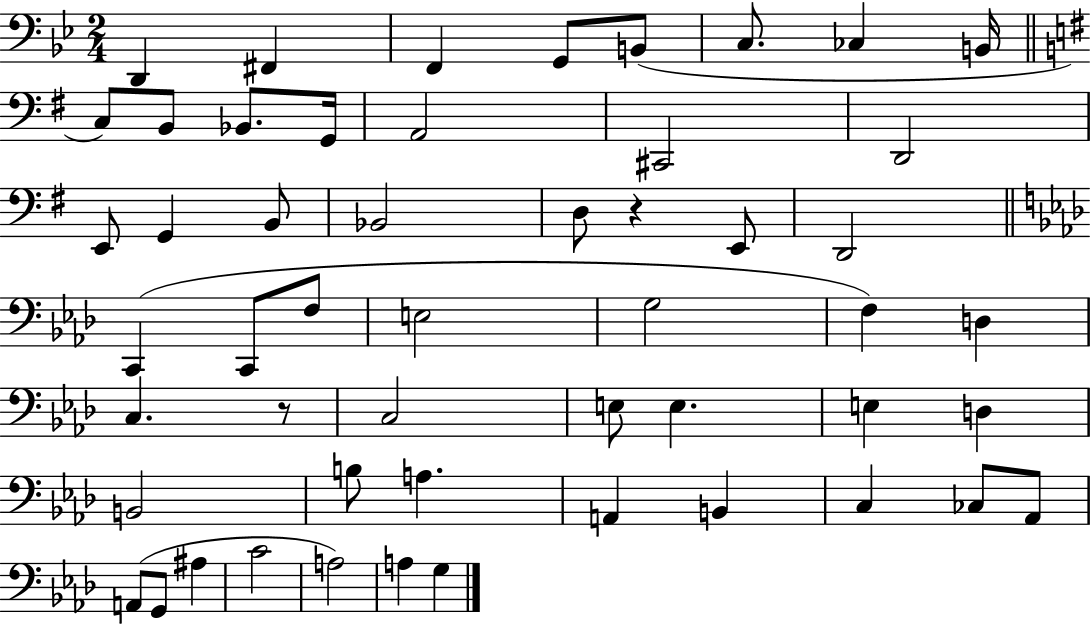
X:1
T:
M:2/4
L:1/8
K:Bb clef=bass
D,,2 ^F,,2 | F,,2 G,, (=B,, | C,3/2 _C,2 =B,,/2 ||
K:Em clef=bass
C,) B,, _B,,3/2 G,,/2 | A,,4 | ^C,,4 | D,,4 |
E,, G,,2 B,, | _B,,4 | D, z2 E,, | D,,4 ||
K:Ab clef=bass
(C,,2 C,, F, | =E,4 | G,4 | F,2) =D,2 |
C,3 z | C,4 | =E, =E,3 | =E,2 =D,2 |
=B,,4 | =B, =A,3 | =A,,2 =B,,2 | C,2 _C, A,, |
(=A,, G,, ^A,2 | C4 | =A,4) | =A,2 G,2 |]